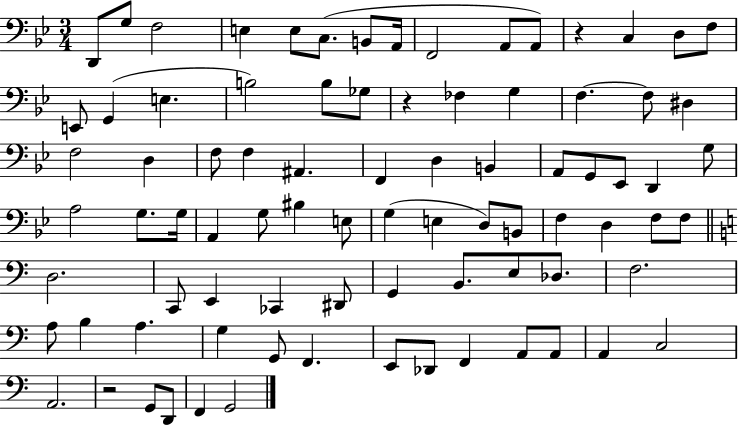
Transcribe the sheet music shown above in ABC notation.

X:1
T:
M:3/4
L:1/8
K:Bb clef=bass
D,, G, F,4 | =E,2 =E, (C,3/2 =B,, A,,/2 | F,,4 A,, A,,) | z2 C,2 D, F, |
=E,, (G,,2 =E,3 | =B,4) =B, _G, | z2 _F,2 G,2 | F,3- F, ^D,2 |
F,4 D,2 | F, F,2 ^A,,3 | F,,2 D,2 =B,,2 | A,, G,, E,, D,,2 G, |
A,4 G,3/2 G,/2 | A,,2 G, ^B,2 =E, | (G,2 =E,2 D,) =B,, | F,2 D,2 F, F, ||
K:C clef=bass
D,6 | C,, E,,2 _C,,2 ^D,, | G,,2 B,,3/2 E, _D,3/2 | F,6 |
A, B,2 A,3 | G,2 G,, F,,3 | E,, _D,, F,,2 A,, A,, | A,,2 C,4 |
A,,6 | z4 G,, D,, | F,,2 G,,4 |]